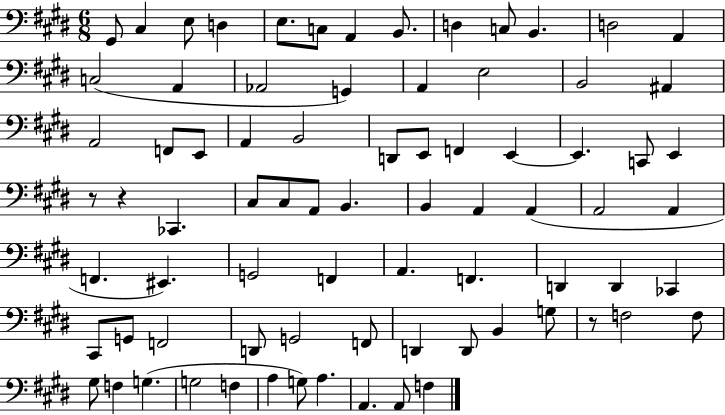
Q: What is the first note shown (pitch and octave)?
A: G#2